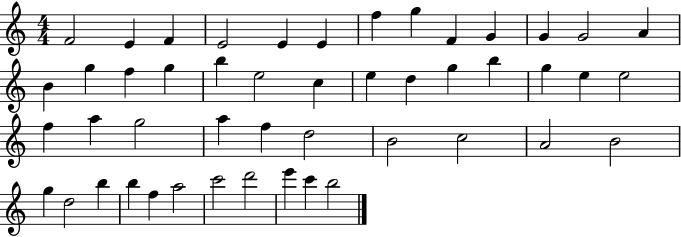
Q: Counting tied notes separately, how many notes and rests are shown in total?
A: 48